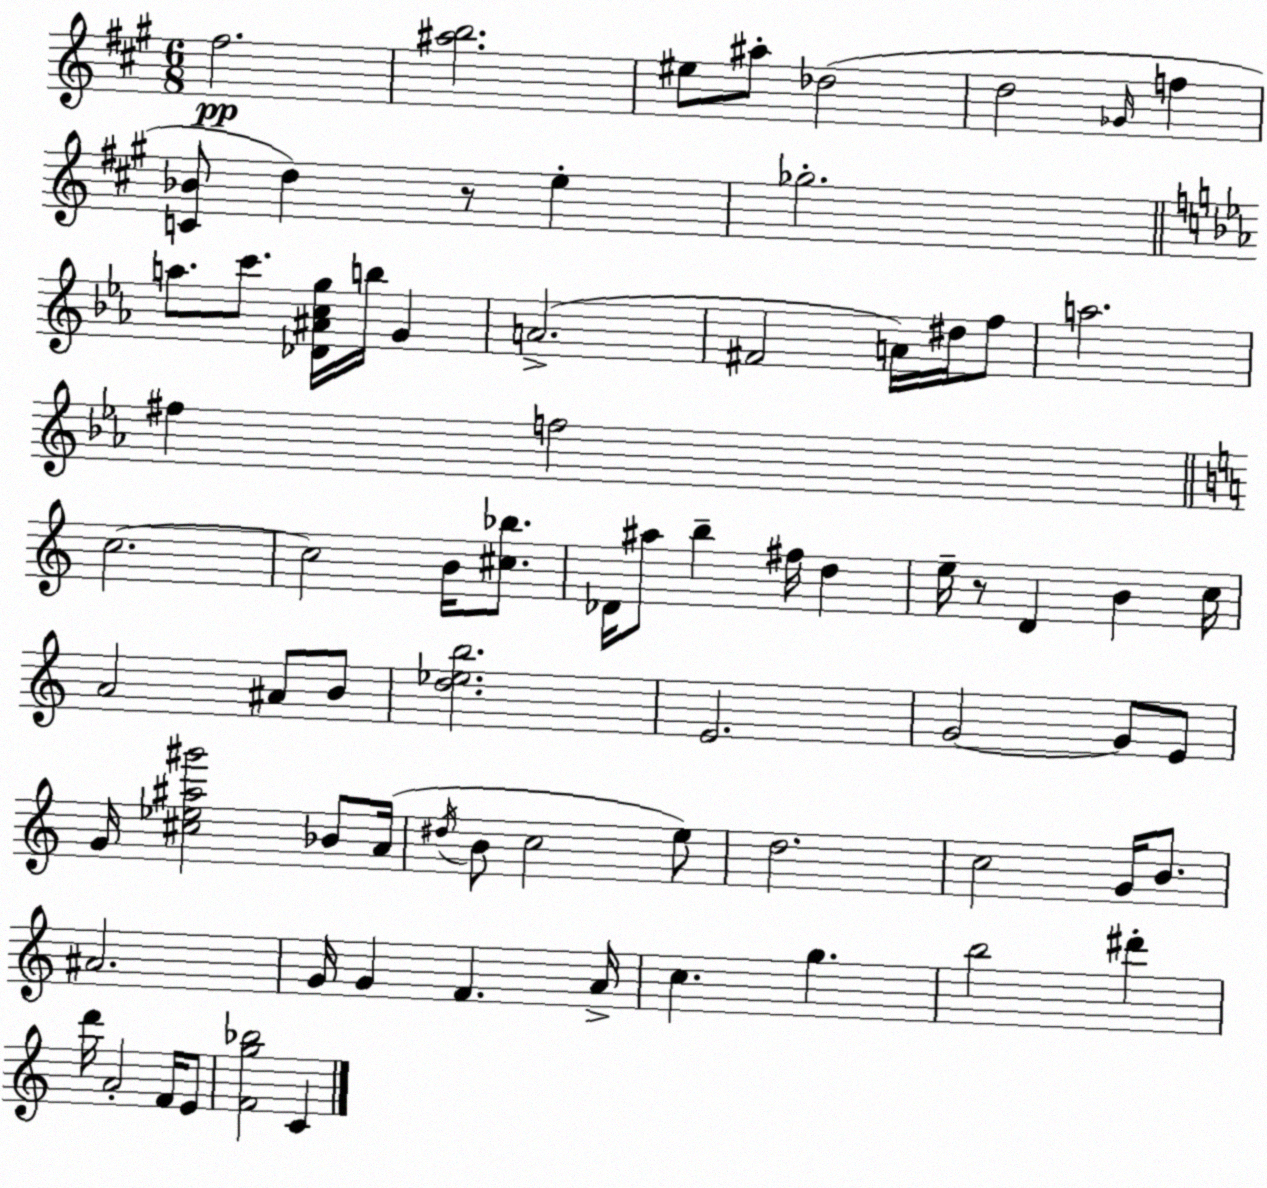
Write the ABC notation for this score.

X:1
T:
M:6/8
L:1/8
K:A
!pp!f6 | [^ab]6 | ^e .^a (_d4 | d4 {_G/2} =f2 |
[=C_B] d2) z .e2 | ._g6 ||
K:Cm
=a3/2 c'3/2 [_D^Acg]/2 =b/2 G2 | (!accent!=A6 | ^F4 =A/2) ^d/2 =f | =a6 |
^f2 =f4 ||
K:Am
c6- | c4 B/2 [^c_b]3/2 | _D/2 ^a !tenuto!b2 ^f/2 =d2 | !tenuto!e/2 z D2 B2 c/2 |
A4 ^A B | [d_eb]6 | E6 | G4- G E |
G/2 [^c_e^a^g']4 _B (=A/2 | {/^d/2} B c4 e) | d6 | c4 G/2 B3/2 |
^A6 | G/2 G2 F3 !accent!A/2 | c3 g3 | b4 .^d'2 |
d'/2 .A4 F/2 E | [Fg_b]4 C2 |]